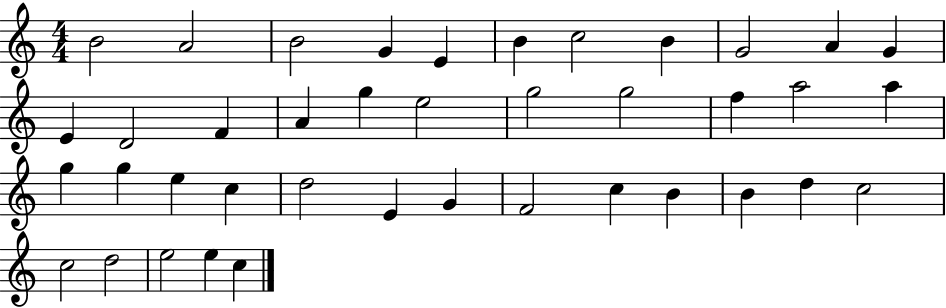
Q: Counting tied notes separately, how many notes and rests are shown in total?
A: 40